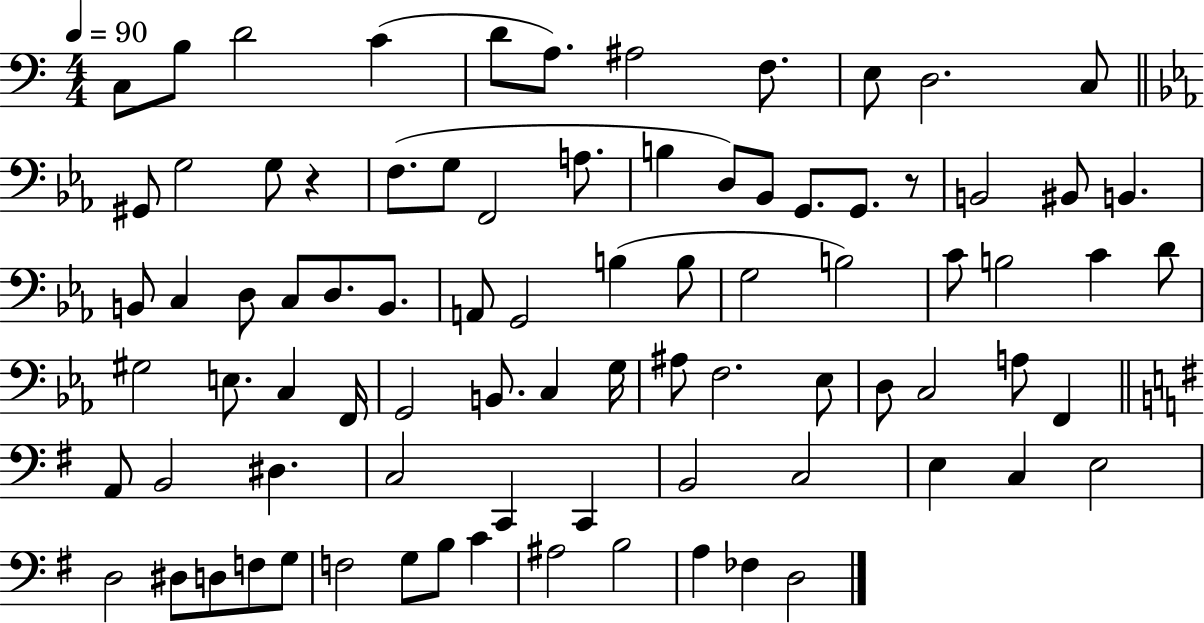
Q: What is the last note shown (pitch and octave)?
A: D3